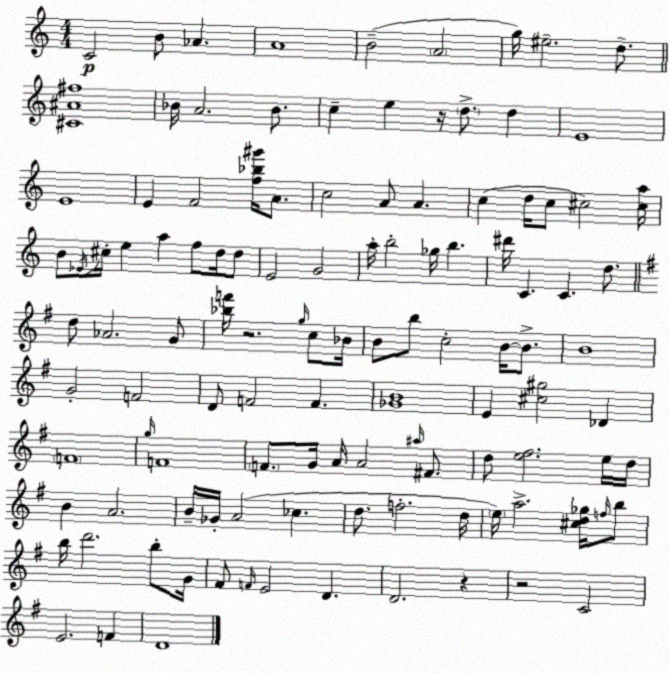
X:1
T:
M:4/4
L:1/8
K:Am
!p!C4 B _A3 | A8 | (!tenuto!B4 A4 | g/2) !tenuto!^e6 !tenuto!d3/2 ||
K:C
[^C^A^f]8 | _B/2 A6 _B3/2 | !tenuto!c2 e2 z/2 !accent!d3/2 d2 | E8 |
E8 | E2 F4 [f_b^g']/2 A3/2 | c4 A A3 | (c2 d/2 c ^c4) [^ca]/2 |
B {/_E/2} .^c/2 =e2 a2 f d/2 d | E4 G4 | .a/2 .b4 _g/2 b3 | ^d'/2 C3 C3 =d3/2 ||
K:G
d _A6 G | [_b=f']/2 z6 {g/2} c _B/2 | B b .c4 B/2- !accent!B3/2 | B8 |
.G4 =F4 | D =F4 =F3 | [_GB]8 | E2 [^c^g]4 _D2 |
=F8 | {g/2} =F8 | =F3/2 G/2 A/2 A4 {^a/2} ^F3/2 | d [ef]6 e/2 d/2 |
B2 A6 | !tenuto!B/2 ._G/2 (A4 _c3 | d3/2 .=f6 d/2 | e/2) !accent!a6 [^cd_g]/2 {=f/2} b |
b/2 d'6 .b G/2 | F {=F/2} E4 D3 | D6 z2 | z4 C4 |
E6 =F2 | D8 |]